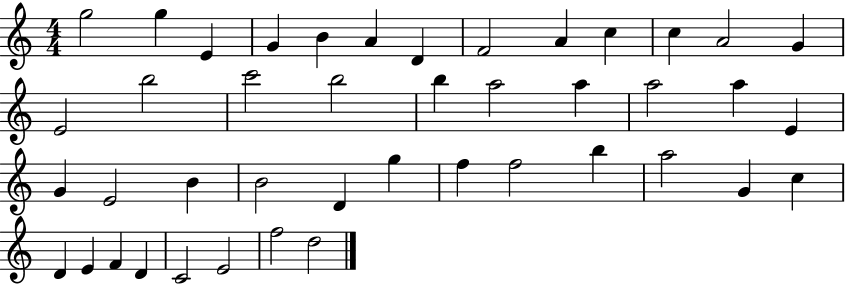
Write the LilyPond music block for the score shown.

{
  \clef treble
  \numericTimeSignature
  \time 4/4
  \key c \major
  g''2 g''4 e'4 | g'4 b'4 a'4 d'4 | f'2 a'4 c''4 | c''4 a'2 g'4 | \break e'2 b''2 | c'''2 b''2 | b''4 a''2 a''4 | a''2 a''4 e'4 | \break g'4 e'2 b'4 | b'2 d'4 g''4 | f''4 f''2 b''4 | a''2 g'4 c''4 | \break d'4 e'4 f'4 d'4 | c'2 e'2 | f''2 d''2 | \bar "|."
}